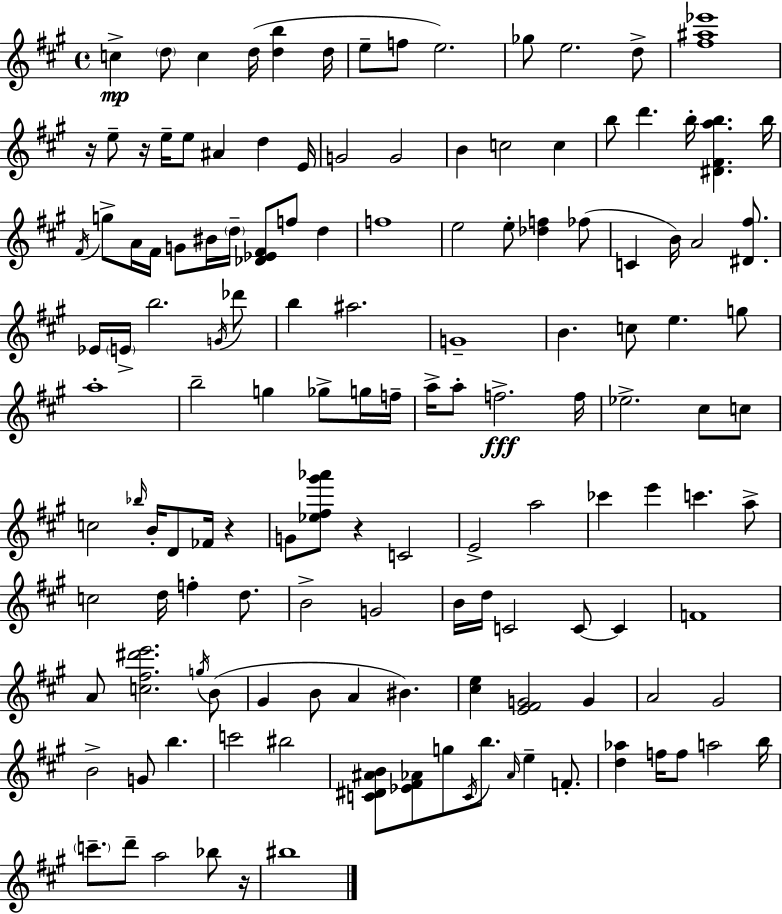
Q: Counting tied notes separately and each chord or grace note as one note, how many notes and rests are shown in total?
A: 140